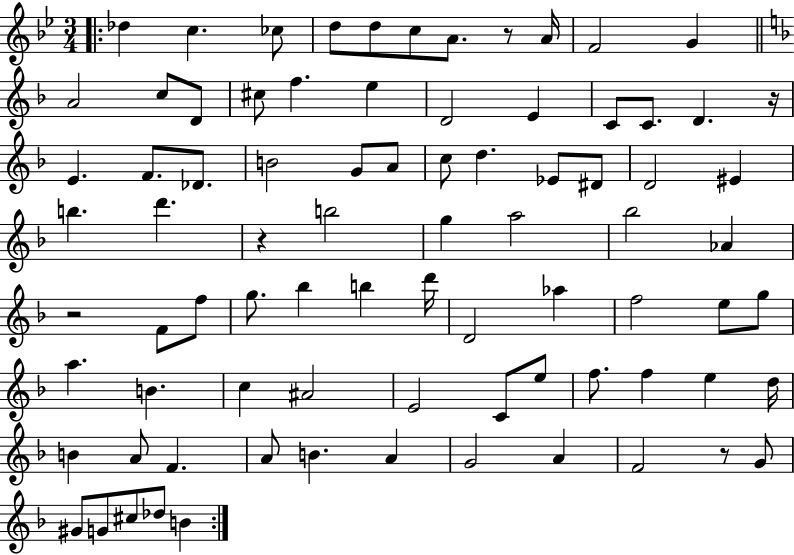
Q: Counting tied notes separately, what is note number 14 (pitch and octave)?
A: C#5